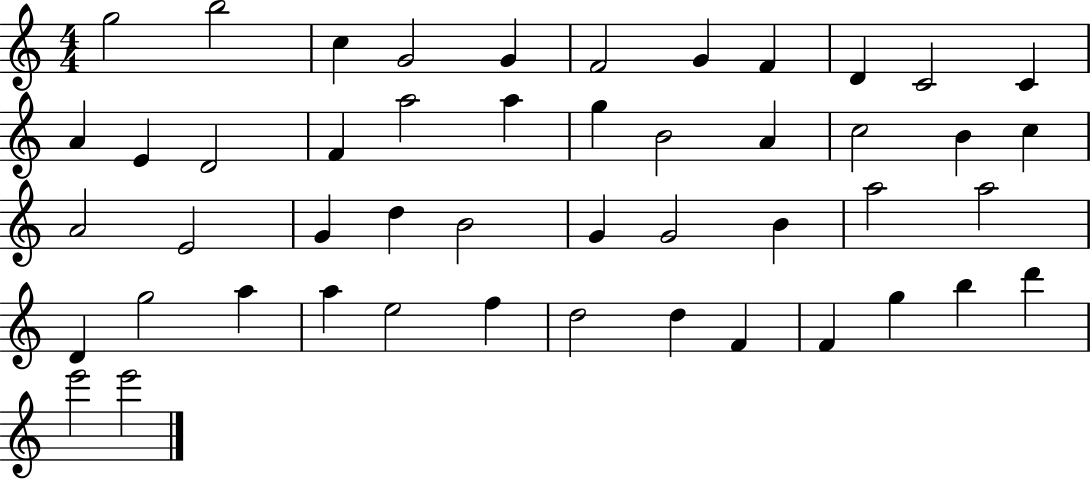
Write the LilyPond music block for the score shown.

{
  \clef treble
  \numericTimeSignature
  \time 4/4
  \key c \major
  g''2 b''2 | c''4 g'2 g'4 | f'2 g'4 f'4 | d'4 c'2 c'4 | \break a'4 e'4 d'2 | f'4 a''2 a''4 | g''4 b'2 a'4 | c''2 b'4 c''4 | \break a'2 e'2 | g'4 d''4 b'2 | g'4 g'2 b'4 | a''2 a''2 | \break d'4 g''2 a''4 | a''4 e''2 f''4 | d''2 d''4 f'4 | f'4 g''4 b''4 d'''4 | \break e'''2 e'''2 | \bar "|."
}